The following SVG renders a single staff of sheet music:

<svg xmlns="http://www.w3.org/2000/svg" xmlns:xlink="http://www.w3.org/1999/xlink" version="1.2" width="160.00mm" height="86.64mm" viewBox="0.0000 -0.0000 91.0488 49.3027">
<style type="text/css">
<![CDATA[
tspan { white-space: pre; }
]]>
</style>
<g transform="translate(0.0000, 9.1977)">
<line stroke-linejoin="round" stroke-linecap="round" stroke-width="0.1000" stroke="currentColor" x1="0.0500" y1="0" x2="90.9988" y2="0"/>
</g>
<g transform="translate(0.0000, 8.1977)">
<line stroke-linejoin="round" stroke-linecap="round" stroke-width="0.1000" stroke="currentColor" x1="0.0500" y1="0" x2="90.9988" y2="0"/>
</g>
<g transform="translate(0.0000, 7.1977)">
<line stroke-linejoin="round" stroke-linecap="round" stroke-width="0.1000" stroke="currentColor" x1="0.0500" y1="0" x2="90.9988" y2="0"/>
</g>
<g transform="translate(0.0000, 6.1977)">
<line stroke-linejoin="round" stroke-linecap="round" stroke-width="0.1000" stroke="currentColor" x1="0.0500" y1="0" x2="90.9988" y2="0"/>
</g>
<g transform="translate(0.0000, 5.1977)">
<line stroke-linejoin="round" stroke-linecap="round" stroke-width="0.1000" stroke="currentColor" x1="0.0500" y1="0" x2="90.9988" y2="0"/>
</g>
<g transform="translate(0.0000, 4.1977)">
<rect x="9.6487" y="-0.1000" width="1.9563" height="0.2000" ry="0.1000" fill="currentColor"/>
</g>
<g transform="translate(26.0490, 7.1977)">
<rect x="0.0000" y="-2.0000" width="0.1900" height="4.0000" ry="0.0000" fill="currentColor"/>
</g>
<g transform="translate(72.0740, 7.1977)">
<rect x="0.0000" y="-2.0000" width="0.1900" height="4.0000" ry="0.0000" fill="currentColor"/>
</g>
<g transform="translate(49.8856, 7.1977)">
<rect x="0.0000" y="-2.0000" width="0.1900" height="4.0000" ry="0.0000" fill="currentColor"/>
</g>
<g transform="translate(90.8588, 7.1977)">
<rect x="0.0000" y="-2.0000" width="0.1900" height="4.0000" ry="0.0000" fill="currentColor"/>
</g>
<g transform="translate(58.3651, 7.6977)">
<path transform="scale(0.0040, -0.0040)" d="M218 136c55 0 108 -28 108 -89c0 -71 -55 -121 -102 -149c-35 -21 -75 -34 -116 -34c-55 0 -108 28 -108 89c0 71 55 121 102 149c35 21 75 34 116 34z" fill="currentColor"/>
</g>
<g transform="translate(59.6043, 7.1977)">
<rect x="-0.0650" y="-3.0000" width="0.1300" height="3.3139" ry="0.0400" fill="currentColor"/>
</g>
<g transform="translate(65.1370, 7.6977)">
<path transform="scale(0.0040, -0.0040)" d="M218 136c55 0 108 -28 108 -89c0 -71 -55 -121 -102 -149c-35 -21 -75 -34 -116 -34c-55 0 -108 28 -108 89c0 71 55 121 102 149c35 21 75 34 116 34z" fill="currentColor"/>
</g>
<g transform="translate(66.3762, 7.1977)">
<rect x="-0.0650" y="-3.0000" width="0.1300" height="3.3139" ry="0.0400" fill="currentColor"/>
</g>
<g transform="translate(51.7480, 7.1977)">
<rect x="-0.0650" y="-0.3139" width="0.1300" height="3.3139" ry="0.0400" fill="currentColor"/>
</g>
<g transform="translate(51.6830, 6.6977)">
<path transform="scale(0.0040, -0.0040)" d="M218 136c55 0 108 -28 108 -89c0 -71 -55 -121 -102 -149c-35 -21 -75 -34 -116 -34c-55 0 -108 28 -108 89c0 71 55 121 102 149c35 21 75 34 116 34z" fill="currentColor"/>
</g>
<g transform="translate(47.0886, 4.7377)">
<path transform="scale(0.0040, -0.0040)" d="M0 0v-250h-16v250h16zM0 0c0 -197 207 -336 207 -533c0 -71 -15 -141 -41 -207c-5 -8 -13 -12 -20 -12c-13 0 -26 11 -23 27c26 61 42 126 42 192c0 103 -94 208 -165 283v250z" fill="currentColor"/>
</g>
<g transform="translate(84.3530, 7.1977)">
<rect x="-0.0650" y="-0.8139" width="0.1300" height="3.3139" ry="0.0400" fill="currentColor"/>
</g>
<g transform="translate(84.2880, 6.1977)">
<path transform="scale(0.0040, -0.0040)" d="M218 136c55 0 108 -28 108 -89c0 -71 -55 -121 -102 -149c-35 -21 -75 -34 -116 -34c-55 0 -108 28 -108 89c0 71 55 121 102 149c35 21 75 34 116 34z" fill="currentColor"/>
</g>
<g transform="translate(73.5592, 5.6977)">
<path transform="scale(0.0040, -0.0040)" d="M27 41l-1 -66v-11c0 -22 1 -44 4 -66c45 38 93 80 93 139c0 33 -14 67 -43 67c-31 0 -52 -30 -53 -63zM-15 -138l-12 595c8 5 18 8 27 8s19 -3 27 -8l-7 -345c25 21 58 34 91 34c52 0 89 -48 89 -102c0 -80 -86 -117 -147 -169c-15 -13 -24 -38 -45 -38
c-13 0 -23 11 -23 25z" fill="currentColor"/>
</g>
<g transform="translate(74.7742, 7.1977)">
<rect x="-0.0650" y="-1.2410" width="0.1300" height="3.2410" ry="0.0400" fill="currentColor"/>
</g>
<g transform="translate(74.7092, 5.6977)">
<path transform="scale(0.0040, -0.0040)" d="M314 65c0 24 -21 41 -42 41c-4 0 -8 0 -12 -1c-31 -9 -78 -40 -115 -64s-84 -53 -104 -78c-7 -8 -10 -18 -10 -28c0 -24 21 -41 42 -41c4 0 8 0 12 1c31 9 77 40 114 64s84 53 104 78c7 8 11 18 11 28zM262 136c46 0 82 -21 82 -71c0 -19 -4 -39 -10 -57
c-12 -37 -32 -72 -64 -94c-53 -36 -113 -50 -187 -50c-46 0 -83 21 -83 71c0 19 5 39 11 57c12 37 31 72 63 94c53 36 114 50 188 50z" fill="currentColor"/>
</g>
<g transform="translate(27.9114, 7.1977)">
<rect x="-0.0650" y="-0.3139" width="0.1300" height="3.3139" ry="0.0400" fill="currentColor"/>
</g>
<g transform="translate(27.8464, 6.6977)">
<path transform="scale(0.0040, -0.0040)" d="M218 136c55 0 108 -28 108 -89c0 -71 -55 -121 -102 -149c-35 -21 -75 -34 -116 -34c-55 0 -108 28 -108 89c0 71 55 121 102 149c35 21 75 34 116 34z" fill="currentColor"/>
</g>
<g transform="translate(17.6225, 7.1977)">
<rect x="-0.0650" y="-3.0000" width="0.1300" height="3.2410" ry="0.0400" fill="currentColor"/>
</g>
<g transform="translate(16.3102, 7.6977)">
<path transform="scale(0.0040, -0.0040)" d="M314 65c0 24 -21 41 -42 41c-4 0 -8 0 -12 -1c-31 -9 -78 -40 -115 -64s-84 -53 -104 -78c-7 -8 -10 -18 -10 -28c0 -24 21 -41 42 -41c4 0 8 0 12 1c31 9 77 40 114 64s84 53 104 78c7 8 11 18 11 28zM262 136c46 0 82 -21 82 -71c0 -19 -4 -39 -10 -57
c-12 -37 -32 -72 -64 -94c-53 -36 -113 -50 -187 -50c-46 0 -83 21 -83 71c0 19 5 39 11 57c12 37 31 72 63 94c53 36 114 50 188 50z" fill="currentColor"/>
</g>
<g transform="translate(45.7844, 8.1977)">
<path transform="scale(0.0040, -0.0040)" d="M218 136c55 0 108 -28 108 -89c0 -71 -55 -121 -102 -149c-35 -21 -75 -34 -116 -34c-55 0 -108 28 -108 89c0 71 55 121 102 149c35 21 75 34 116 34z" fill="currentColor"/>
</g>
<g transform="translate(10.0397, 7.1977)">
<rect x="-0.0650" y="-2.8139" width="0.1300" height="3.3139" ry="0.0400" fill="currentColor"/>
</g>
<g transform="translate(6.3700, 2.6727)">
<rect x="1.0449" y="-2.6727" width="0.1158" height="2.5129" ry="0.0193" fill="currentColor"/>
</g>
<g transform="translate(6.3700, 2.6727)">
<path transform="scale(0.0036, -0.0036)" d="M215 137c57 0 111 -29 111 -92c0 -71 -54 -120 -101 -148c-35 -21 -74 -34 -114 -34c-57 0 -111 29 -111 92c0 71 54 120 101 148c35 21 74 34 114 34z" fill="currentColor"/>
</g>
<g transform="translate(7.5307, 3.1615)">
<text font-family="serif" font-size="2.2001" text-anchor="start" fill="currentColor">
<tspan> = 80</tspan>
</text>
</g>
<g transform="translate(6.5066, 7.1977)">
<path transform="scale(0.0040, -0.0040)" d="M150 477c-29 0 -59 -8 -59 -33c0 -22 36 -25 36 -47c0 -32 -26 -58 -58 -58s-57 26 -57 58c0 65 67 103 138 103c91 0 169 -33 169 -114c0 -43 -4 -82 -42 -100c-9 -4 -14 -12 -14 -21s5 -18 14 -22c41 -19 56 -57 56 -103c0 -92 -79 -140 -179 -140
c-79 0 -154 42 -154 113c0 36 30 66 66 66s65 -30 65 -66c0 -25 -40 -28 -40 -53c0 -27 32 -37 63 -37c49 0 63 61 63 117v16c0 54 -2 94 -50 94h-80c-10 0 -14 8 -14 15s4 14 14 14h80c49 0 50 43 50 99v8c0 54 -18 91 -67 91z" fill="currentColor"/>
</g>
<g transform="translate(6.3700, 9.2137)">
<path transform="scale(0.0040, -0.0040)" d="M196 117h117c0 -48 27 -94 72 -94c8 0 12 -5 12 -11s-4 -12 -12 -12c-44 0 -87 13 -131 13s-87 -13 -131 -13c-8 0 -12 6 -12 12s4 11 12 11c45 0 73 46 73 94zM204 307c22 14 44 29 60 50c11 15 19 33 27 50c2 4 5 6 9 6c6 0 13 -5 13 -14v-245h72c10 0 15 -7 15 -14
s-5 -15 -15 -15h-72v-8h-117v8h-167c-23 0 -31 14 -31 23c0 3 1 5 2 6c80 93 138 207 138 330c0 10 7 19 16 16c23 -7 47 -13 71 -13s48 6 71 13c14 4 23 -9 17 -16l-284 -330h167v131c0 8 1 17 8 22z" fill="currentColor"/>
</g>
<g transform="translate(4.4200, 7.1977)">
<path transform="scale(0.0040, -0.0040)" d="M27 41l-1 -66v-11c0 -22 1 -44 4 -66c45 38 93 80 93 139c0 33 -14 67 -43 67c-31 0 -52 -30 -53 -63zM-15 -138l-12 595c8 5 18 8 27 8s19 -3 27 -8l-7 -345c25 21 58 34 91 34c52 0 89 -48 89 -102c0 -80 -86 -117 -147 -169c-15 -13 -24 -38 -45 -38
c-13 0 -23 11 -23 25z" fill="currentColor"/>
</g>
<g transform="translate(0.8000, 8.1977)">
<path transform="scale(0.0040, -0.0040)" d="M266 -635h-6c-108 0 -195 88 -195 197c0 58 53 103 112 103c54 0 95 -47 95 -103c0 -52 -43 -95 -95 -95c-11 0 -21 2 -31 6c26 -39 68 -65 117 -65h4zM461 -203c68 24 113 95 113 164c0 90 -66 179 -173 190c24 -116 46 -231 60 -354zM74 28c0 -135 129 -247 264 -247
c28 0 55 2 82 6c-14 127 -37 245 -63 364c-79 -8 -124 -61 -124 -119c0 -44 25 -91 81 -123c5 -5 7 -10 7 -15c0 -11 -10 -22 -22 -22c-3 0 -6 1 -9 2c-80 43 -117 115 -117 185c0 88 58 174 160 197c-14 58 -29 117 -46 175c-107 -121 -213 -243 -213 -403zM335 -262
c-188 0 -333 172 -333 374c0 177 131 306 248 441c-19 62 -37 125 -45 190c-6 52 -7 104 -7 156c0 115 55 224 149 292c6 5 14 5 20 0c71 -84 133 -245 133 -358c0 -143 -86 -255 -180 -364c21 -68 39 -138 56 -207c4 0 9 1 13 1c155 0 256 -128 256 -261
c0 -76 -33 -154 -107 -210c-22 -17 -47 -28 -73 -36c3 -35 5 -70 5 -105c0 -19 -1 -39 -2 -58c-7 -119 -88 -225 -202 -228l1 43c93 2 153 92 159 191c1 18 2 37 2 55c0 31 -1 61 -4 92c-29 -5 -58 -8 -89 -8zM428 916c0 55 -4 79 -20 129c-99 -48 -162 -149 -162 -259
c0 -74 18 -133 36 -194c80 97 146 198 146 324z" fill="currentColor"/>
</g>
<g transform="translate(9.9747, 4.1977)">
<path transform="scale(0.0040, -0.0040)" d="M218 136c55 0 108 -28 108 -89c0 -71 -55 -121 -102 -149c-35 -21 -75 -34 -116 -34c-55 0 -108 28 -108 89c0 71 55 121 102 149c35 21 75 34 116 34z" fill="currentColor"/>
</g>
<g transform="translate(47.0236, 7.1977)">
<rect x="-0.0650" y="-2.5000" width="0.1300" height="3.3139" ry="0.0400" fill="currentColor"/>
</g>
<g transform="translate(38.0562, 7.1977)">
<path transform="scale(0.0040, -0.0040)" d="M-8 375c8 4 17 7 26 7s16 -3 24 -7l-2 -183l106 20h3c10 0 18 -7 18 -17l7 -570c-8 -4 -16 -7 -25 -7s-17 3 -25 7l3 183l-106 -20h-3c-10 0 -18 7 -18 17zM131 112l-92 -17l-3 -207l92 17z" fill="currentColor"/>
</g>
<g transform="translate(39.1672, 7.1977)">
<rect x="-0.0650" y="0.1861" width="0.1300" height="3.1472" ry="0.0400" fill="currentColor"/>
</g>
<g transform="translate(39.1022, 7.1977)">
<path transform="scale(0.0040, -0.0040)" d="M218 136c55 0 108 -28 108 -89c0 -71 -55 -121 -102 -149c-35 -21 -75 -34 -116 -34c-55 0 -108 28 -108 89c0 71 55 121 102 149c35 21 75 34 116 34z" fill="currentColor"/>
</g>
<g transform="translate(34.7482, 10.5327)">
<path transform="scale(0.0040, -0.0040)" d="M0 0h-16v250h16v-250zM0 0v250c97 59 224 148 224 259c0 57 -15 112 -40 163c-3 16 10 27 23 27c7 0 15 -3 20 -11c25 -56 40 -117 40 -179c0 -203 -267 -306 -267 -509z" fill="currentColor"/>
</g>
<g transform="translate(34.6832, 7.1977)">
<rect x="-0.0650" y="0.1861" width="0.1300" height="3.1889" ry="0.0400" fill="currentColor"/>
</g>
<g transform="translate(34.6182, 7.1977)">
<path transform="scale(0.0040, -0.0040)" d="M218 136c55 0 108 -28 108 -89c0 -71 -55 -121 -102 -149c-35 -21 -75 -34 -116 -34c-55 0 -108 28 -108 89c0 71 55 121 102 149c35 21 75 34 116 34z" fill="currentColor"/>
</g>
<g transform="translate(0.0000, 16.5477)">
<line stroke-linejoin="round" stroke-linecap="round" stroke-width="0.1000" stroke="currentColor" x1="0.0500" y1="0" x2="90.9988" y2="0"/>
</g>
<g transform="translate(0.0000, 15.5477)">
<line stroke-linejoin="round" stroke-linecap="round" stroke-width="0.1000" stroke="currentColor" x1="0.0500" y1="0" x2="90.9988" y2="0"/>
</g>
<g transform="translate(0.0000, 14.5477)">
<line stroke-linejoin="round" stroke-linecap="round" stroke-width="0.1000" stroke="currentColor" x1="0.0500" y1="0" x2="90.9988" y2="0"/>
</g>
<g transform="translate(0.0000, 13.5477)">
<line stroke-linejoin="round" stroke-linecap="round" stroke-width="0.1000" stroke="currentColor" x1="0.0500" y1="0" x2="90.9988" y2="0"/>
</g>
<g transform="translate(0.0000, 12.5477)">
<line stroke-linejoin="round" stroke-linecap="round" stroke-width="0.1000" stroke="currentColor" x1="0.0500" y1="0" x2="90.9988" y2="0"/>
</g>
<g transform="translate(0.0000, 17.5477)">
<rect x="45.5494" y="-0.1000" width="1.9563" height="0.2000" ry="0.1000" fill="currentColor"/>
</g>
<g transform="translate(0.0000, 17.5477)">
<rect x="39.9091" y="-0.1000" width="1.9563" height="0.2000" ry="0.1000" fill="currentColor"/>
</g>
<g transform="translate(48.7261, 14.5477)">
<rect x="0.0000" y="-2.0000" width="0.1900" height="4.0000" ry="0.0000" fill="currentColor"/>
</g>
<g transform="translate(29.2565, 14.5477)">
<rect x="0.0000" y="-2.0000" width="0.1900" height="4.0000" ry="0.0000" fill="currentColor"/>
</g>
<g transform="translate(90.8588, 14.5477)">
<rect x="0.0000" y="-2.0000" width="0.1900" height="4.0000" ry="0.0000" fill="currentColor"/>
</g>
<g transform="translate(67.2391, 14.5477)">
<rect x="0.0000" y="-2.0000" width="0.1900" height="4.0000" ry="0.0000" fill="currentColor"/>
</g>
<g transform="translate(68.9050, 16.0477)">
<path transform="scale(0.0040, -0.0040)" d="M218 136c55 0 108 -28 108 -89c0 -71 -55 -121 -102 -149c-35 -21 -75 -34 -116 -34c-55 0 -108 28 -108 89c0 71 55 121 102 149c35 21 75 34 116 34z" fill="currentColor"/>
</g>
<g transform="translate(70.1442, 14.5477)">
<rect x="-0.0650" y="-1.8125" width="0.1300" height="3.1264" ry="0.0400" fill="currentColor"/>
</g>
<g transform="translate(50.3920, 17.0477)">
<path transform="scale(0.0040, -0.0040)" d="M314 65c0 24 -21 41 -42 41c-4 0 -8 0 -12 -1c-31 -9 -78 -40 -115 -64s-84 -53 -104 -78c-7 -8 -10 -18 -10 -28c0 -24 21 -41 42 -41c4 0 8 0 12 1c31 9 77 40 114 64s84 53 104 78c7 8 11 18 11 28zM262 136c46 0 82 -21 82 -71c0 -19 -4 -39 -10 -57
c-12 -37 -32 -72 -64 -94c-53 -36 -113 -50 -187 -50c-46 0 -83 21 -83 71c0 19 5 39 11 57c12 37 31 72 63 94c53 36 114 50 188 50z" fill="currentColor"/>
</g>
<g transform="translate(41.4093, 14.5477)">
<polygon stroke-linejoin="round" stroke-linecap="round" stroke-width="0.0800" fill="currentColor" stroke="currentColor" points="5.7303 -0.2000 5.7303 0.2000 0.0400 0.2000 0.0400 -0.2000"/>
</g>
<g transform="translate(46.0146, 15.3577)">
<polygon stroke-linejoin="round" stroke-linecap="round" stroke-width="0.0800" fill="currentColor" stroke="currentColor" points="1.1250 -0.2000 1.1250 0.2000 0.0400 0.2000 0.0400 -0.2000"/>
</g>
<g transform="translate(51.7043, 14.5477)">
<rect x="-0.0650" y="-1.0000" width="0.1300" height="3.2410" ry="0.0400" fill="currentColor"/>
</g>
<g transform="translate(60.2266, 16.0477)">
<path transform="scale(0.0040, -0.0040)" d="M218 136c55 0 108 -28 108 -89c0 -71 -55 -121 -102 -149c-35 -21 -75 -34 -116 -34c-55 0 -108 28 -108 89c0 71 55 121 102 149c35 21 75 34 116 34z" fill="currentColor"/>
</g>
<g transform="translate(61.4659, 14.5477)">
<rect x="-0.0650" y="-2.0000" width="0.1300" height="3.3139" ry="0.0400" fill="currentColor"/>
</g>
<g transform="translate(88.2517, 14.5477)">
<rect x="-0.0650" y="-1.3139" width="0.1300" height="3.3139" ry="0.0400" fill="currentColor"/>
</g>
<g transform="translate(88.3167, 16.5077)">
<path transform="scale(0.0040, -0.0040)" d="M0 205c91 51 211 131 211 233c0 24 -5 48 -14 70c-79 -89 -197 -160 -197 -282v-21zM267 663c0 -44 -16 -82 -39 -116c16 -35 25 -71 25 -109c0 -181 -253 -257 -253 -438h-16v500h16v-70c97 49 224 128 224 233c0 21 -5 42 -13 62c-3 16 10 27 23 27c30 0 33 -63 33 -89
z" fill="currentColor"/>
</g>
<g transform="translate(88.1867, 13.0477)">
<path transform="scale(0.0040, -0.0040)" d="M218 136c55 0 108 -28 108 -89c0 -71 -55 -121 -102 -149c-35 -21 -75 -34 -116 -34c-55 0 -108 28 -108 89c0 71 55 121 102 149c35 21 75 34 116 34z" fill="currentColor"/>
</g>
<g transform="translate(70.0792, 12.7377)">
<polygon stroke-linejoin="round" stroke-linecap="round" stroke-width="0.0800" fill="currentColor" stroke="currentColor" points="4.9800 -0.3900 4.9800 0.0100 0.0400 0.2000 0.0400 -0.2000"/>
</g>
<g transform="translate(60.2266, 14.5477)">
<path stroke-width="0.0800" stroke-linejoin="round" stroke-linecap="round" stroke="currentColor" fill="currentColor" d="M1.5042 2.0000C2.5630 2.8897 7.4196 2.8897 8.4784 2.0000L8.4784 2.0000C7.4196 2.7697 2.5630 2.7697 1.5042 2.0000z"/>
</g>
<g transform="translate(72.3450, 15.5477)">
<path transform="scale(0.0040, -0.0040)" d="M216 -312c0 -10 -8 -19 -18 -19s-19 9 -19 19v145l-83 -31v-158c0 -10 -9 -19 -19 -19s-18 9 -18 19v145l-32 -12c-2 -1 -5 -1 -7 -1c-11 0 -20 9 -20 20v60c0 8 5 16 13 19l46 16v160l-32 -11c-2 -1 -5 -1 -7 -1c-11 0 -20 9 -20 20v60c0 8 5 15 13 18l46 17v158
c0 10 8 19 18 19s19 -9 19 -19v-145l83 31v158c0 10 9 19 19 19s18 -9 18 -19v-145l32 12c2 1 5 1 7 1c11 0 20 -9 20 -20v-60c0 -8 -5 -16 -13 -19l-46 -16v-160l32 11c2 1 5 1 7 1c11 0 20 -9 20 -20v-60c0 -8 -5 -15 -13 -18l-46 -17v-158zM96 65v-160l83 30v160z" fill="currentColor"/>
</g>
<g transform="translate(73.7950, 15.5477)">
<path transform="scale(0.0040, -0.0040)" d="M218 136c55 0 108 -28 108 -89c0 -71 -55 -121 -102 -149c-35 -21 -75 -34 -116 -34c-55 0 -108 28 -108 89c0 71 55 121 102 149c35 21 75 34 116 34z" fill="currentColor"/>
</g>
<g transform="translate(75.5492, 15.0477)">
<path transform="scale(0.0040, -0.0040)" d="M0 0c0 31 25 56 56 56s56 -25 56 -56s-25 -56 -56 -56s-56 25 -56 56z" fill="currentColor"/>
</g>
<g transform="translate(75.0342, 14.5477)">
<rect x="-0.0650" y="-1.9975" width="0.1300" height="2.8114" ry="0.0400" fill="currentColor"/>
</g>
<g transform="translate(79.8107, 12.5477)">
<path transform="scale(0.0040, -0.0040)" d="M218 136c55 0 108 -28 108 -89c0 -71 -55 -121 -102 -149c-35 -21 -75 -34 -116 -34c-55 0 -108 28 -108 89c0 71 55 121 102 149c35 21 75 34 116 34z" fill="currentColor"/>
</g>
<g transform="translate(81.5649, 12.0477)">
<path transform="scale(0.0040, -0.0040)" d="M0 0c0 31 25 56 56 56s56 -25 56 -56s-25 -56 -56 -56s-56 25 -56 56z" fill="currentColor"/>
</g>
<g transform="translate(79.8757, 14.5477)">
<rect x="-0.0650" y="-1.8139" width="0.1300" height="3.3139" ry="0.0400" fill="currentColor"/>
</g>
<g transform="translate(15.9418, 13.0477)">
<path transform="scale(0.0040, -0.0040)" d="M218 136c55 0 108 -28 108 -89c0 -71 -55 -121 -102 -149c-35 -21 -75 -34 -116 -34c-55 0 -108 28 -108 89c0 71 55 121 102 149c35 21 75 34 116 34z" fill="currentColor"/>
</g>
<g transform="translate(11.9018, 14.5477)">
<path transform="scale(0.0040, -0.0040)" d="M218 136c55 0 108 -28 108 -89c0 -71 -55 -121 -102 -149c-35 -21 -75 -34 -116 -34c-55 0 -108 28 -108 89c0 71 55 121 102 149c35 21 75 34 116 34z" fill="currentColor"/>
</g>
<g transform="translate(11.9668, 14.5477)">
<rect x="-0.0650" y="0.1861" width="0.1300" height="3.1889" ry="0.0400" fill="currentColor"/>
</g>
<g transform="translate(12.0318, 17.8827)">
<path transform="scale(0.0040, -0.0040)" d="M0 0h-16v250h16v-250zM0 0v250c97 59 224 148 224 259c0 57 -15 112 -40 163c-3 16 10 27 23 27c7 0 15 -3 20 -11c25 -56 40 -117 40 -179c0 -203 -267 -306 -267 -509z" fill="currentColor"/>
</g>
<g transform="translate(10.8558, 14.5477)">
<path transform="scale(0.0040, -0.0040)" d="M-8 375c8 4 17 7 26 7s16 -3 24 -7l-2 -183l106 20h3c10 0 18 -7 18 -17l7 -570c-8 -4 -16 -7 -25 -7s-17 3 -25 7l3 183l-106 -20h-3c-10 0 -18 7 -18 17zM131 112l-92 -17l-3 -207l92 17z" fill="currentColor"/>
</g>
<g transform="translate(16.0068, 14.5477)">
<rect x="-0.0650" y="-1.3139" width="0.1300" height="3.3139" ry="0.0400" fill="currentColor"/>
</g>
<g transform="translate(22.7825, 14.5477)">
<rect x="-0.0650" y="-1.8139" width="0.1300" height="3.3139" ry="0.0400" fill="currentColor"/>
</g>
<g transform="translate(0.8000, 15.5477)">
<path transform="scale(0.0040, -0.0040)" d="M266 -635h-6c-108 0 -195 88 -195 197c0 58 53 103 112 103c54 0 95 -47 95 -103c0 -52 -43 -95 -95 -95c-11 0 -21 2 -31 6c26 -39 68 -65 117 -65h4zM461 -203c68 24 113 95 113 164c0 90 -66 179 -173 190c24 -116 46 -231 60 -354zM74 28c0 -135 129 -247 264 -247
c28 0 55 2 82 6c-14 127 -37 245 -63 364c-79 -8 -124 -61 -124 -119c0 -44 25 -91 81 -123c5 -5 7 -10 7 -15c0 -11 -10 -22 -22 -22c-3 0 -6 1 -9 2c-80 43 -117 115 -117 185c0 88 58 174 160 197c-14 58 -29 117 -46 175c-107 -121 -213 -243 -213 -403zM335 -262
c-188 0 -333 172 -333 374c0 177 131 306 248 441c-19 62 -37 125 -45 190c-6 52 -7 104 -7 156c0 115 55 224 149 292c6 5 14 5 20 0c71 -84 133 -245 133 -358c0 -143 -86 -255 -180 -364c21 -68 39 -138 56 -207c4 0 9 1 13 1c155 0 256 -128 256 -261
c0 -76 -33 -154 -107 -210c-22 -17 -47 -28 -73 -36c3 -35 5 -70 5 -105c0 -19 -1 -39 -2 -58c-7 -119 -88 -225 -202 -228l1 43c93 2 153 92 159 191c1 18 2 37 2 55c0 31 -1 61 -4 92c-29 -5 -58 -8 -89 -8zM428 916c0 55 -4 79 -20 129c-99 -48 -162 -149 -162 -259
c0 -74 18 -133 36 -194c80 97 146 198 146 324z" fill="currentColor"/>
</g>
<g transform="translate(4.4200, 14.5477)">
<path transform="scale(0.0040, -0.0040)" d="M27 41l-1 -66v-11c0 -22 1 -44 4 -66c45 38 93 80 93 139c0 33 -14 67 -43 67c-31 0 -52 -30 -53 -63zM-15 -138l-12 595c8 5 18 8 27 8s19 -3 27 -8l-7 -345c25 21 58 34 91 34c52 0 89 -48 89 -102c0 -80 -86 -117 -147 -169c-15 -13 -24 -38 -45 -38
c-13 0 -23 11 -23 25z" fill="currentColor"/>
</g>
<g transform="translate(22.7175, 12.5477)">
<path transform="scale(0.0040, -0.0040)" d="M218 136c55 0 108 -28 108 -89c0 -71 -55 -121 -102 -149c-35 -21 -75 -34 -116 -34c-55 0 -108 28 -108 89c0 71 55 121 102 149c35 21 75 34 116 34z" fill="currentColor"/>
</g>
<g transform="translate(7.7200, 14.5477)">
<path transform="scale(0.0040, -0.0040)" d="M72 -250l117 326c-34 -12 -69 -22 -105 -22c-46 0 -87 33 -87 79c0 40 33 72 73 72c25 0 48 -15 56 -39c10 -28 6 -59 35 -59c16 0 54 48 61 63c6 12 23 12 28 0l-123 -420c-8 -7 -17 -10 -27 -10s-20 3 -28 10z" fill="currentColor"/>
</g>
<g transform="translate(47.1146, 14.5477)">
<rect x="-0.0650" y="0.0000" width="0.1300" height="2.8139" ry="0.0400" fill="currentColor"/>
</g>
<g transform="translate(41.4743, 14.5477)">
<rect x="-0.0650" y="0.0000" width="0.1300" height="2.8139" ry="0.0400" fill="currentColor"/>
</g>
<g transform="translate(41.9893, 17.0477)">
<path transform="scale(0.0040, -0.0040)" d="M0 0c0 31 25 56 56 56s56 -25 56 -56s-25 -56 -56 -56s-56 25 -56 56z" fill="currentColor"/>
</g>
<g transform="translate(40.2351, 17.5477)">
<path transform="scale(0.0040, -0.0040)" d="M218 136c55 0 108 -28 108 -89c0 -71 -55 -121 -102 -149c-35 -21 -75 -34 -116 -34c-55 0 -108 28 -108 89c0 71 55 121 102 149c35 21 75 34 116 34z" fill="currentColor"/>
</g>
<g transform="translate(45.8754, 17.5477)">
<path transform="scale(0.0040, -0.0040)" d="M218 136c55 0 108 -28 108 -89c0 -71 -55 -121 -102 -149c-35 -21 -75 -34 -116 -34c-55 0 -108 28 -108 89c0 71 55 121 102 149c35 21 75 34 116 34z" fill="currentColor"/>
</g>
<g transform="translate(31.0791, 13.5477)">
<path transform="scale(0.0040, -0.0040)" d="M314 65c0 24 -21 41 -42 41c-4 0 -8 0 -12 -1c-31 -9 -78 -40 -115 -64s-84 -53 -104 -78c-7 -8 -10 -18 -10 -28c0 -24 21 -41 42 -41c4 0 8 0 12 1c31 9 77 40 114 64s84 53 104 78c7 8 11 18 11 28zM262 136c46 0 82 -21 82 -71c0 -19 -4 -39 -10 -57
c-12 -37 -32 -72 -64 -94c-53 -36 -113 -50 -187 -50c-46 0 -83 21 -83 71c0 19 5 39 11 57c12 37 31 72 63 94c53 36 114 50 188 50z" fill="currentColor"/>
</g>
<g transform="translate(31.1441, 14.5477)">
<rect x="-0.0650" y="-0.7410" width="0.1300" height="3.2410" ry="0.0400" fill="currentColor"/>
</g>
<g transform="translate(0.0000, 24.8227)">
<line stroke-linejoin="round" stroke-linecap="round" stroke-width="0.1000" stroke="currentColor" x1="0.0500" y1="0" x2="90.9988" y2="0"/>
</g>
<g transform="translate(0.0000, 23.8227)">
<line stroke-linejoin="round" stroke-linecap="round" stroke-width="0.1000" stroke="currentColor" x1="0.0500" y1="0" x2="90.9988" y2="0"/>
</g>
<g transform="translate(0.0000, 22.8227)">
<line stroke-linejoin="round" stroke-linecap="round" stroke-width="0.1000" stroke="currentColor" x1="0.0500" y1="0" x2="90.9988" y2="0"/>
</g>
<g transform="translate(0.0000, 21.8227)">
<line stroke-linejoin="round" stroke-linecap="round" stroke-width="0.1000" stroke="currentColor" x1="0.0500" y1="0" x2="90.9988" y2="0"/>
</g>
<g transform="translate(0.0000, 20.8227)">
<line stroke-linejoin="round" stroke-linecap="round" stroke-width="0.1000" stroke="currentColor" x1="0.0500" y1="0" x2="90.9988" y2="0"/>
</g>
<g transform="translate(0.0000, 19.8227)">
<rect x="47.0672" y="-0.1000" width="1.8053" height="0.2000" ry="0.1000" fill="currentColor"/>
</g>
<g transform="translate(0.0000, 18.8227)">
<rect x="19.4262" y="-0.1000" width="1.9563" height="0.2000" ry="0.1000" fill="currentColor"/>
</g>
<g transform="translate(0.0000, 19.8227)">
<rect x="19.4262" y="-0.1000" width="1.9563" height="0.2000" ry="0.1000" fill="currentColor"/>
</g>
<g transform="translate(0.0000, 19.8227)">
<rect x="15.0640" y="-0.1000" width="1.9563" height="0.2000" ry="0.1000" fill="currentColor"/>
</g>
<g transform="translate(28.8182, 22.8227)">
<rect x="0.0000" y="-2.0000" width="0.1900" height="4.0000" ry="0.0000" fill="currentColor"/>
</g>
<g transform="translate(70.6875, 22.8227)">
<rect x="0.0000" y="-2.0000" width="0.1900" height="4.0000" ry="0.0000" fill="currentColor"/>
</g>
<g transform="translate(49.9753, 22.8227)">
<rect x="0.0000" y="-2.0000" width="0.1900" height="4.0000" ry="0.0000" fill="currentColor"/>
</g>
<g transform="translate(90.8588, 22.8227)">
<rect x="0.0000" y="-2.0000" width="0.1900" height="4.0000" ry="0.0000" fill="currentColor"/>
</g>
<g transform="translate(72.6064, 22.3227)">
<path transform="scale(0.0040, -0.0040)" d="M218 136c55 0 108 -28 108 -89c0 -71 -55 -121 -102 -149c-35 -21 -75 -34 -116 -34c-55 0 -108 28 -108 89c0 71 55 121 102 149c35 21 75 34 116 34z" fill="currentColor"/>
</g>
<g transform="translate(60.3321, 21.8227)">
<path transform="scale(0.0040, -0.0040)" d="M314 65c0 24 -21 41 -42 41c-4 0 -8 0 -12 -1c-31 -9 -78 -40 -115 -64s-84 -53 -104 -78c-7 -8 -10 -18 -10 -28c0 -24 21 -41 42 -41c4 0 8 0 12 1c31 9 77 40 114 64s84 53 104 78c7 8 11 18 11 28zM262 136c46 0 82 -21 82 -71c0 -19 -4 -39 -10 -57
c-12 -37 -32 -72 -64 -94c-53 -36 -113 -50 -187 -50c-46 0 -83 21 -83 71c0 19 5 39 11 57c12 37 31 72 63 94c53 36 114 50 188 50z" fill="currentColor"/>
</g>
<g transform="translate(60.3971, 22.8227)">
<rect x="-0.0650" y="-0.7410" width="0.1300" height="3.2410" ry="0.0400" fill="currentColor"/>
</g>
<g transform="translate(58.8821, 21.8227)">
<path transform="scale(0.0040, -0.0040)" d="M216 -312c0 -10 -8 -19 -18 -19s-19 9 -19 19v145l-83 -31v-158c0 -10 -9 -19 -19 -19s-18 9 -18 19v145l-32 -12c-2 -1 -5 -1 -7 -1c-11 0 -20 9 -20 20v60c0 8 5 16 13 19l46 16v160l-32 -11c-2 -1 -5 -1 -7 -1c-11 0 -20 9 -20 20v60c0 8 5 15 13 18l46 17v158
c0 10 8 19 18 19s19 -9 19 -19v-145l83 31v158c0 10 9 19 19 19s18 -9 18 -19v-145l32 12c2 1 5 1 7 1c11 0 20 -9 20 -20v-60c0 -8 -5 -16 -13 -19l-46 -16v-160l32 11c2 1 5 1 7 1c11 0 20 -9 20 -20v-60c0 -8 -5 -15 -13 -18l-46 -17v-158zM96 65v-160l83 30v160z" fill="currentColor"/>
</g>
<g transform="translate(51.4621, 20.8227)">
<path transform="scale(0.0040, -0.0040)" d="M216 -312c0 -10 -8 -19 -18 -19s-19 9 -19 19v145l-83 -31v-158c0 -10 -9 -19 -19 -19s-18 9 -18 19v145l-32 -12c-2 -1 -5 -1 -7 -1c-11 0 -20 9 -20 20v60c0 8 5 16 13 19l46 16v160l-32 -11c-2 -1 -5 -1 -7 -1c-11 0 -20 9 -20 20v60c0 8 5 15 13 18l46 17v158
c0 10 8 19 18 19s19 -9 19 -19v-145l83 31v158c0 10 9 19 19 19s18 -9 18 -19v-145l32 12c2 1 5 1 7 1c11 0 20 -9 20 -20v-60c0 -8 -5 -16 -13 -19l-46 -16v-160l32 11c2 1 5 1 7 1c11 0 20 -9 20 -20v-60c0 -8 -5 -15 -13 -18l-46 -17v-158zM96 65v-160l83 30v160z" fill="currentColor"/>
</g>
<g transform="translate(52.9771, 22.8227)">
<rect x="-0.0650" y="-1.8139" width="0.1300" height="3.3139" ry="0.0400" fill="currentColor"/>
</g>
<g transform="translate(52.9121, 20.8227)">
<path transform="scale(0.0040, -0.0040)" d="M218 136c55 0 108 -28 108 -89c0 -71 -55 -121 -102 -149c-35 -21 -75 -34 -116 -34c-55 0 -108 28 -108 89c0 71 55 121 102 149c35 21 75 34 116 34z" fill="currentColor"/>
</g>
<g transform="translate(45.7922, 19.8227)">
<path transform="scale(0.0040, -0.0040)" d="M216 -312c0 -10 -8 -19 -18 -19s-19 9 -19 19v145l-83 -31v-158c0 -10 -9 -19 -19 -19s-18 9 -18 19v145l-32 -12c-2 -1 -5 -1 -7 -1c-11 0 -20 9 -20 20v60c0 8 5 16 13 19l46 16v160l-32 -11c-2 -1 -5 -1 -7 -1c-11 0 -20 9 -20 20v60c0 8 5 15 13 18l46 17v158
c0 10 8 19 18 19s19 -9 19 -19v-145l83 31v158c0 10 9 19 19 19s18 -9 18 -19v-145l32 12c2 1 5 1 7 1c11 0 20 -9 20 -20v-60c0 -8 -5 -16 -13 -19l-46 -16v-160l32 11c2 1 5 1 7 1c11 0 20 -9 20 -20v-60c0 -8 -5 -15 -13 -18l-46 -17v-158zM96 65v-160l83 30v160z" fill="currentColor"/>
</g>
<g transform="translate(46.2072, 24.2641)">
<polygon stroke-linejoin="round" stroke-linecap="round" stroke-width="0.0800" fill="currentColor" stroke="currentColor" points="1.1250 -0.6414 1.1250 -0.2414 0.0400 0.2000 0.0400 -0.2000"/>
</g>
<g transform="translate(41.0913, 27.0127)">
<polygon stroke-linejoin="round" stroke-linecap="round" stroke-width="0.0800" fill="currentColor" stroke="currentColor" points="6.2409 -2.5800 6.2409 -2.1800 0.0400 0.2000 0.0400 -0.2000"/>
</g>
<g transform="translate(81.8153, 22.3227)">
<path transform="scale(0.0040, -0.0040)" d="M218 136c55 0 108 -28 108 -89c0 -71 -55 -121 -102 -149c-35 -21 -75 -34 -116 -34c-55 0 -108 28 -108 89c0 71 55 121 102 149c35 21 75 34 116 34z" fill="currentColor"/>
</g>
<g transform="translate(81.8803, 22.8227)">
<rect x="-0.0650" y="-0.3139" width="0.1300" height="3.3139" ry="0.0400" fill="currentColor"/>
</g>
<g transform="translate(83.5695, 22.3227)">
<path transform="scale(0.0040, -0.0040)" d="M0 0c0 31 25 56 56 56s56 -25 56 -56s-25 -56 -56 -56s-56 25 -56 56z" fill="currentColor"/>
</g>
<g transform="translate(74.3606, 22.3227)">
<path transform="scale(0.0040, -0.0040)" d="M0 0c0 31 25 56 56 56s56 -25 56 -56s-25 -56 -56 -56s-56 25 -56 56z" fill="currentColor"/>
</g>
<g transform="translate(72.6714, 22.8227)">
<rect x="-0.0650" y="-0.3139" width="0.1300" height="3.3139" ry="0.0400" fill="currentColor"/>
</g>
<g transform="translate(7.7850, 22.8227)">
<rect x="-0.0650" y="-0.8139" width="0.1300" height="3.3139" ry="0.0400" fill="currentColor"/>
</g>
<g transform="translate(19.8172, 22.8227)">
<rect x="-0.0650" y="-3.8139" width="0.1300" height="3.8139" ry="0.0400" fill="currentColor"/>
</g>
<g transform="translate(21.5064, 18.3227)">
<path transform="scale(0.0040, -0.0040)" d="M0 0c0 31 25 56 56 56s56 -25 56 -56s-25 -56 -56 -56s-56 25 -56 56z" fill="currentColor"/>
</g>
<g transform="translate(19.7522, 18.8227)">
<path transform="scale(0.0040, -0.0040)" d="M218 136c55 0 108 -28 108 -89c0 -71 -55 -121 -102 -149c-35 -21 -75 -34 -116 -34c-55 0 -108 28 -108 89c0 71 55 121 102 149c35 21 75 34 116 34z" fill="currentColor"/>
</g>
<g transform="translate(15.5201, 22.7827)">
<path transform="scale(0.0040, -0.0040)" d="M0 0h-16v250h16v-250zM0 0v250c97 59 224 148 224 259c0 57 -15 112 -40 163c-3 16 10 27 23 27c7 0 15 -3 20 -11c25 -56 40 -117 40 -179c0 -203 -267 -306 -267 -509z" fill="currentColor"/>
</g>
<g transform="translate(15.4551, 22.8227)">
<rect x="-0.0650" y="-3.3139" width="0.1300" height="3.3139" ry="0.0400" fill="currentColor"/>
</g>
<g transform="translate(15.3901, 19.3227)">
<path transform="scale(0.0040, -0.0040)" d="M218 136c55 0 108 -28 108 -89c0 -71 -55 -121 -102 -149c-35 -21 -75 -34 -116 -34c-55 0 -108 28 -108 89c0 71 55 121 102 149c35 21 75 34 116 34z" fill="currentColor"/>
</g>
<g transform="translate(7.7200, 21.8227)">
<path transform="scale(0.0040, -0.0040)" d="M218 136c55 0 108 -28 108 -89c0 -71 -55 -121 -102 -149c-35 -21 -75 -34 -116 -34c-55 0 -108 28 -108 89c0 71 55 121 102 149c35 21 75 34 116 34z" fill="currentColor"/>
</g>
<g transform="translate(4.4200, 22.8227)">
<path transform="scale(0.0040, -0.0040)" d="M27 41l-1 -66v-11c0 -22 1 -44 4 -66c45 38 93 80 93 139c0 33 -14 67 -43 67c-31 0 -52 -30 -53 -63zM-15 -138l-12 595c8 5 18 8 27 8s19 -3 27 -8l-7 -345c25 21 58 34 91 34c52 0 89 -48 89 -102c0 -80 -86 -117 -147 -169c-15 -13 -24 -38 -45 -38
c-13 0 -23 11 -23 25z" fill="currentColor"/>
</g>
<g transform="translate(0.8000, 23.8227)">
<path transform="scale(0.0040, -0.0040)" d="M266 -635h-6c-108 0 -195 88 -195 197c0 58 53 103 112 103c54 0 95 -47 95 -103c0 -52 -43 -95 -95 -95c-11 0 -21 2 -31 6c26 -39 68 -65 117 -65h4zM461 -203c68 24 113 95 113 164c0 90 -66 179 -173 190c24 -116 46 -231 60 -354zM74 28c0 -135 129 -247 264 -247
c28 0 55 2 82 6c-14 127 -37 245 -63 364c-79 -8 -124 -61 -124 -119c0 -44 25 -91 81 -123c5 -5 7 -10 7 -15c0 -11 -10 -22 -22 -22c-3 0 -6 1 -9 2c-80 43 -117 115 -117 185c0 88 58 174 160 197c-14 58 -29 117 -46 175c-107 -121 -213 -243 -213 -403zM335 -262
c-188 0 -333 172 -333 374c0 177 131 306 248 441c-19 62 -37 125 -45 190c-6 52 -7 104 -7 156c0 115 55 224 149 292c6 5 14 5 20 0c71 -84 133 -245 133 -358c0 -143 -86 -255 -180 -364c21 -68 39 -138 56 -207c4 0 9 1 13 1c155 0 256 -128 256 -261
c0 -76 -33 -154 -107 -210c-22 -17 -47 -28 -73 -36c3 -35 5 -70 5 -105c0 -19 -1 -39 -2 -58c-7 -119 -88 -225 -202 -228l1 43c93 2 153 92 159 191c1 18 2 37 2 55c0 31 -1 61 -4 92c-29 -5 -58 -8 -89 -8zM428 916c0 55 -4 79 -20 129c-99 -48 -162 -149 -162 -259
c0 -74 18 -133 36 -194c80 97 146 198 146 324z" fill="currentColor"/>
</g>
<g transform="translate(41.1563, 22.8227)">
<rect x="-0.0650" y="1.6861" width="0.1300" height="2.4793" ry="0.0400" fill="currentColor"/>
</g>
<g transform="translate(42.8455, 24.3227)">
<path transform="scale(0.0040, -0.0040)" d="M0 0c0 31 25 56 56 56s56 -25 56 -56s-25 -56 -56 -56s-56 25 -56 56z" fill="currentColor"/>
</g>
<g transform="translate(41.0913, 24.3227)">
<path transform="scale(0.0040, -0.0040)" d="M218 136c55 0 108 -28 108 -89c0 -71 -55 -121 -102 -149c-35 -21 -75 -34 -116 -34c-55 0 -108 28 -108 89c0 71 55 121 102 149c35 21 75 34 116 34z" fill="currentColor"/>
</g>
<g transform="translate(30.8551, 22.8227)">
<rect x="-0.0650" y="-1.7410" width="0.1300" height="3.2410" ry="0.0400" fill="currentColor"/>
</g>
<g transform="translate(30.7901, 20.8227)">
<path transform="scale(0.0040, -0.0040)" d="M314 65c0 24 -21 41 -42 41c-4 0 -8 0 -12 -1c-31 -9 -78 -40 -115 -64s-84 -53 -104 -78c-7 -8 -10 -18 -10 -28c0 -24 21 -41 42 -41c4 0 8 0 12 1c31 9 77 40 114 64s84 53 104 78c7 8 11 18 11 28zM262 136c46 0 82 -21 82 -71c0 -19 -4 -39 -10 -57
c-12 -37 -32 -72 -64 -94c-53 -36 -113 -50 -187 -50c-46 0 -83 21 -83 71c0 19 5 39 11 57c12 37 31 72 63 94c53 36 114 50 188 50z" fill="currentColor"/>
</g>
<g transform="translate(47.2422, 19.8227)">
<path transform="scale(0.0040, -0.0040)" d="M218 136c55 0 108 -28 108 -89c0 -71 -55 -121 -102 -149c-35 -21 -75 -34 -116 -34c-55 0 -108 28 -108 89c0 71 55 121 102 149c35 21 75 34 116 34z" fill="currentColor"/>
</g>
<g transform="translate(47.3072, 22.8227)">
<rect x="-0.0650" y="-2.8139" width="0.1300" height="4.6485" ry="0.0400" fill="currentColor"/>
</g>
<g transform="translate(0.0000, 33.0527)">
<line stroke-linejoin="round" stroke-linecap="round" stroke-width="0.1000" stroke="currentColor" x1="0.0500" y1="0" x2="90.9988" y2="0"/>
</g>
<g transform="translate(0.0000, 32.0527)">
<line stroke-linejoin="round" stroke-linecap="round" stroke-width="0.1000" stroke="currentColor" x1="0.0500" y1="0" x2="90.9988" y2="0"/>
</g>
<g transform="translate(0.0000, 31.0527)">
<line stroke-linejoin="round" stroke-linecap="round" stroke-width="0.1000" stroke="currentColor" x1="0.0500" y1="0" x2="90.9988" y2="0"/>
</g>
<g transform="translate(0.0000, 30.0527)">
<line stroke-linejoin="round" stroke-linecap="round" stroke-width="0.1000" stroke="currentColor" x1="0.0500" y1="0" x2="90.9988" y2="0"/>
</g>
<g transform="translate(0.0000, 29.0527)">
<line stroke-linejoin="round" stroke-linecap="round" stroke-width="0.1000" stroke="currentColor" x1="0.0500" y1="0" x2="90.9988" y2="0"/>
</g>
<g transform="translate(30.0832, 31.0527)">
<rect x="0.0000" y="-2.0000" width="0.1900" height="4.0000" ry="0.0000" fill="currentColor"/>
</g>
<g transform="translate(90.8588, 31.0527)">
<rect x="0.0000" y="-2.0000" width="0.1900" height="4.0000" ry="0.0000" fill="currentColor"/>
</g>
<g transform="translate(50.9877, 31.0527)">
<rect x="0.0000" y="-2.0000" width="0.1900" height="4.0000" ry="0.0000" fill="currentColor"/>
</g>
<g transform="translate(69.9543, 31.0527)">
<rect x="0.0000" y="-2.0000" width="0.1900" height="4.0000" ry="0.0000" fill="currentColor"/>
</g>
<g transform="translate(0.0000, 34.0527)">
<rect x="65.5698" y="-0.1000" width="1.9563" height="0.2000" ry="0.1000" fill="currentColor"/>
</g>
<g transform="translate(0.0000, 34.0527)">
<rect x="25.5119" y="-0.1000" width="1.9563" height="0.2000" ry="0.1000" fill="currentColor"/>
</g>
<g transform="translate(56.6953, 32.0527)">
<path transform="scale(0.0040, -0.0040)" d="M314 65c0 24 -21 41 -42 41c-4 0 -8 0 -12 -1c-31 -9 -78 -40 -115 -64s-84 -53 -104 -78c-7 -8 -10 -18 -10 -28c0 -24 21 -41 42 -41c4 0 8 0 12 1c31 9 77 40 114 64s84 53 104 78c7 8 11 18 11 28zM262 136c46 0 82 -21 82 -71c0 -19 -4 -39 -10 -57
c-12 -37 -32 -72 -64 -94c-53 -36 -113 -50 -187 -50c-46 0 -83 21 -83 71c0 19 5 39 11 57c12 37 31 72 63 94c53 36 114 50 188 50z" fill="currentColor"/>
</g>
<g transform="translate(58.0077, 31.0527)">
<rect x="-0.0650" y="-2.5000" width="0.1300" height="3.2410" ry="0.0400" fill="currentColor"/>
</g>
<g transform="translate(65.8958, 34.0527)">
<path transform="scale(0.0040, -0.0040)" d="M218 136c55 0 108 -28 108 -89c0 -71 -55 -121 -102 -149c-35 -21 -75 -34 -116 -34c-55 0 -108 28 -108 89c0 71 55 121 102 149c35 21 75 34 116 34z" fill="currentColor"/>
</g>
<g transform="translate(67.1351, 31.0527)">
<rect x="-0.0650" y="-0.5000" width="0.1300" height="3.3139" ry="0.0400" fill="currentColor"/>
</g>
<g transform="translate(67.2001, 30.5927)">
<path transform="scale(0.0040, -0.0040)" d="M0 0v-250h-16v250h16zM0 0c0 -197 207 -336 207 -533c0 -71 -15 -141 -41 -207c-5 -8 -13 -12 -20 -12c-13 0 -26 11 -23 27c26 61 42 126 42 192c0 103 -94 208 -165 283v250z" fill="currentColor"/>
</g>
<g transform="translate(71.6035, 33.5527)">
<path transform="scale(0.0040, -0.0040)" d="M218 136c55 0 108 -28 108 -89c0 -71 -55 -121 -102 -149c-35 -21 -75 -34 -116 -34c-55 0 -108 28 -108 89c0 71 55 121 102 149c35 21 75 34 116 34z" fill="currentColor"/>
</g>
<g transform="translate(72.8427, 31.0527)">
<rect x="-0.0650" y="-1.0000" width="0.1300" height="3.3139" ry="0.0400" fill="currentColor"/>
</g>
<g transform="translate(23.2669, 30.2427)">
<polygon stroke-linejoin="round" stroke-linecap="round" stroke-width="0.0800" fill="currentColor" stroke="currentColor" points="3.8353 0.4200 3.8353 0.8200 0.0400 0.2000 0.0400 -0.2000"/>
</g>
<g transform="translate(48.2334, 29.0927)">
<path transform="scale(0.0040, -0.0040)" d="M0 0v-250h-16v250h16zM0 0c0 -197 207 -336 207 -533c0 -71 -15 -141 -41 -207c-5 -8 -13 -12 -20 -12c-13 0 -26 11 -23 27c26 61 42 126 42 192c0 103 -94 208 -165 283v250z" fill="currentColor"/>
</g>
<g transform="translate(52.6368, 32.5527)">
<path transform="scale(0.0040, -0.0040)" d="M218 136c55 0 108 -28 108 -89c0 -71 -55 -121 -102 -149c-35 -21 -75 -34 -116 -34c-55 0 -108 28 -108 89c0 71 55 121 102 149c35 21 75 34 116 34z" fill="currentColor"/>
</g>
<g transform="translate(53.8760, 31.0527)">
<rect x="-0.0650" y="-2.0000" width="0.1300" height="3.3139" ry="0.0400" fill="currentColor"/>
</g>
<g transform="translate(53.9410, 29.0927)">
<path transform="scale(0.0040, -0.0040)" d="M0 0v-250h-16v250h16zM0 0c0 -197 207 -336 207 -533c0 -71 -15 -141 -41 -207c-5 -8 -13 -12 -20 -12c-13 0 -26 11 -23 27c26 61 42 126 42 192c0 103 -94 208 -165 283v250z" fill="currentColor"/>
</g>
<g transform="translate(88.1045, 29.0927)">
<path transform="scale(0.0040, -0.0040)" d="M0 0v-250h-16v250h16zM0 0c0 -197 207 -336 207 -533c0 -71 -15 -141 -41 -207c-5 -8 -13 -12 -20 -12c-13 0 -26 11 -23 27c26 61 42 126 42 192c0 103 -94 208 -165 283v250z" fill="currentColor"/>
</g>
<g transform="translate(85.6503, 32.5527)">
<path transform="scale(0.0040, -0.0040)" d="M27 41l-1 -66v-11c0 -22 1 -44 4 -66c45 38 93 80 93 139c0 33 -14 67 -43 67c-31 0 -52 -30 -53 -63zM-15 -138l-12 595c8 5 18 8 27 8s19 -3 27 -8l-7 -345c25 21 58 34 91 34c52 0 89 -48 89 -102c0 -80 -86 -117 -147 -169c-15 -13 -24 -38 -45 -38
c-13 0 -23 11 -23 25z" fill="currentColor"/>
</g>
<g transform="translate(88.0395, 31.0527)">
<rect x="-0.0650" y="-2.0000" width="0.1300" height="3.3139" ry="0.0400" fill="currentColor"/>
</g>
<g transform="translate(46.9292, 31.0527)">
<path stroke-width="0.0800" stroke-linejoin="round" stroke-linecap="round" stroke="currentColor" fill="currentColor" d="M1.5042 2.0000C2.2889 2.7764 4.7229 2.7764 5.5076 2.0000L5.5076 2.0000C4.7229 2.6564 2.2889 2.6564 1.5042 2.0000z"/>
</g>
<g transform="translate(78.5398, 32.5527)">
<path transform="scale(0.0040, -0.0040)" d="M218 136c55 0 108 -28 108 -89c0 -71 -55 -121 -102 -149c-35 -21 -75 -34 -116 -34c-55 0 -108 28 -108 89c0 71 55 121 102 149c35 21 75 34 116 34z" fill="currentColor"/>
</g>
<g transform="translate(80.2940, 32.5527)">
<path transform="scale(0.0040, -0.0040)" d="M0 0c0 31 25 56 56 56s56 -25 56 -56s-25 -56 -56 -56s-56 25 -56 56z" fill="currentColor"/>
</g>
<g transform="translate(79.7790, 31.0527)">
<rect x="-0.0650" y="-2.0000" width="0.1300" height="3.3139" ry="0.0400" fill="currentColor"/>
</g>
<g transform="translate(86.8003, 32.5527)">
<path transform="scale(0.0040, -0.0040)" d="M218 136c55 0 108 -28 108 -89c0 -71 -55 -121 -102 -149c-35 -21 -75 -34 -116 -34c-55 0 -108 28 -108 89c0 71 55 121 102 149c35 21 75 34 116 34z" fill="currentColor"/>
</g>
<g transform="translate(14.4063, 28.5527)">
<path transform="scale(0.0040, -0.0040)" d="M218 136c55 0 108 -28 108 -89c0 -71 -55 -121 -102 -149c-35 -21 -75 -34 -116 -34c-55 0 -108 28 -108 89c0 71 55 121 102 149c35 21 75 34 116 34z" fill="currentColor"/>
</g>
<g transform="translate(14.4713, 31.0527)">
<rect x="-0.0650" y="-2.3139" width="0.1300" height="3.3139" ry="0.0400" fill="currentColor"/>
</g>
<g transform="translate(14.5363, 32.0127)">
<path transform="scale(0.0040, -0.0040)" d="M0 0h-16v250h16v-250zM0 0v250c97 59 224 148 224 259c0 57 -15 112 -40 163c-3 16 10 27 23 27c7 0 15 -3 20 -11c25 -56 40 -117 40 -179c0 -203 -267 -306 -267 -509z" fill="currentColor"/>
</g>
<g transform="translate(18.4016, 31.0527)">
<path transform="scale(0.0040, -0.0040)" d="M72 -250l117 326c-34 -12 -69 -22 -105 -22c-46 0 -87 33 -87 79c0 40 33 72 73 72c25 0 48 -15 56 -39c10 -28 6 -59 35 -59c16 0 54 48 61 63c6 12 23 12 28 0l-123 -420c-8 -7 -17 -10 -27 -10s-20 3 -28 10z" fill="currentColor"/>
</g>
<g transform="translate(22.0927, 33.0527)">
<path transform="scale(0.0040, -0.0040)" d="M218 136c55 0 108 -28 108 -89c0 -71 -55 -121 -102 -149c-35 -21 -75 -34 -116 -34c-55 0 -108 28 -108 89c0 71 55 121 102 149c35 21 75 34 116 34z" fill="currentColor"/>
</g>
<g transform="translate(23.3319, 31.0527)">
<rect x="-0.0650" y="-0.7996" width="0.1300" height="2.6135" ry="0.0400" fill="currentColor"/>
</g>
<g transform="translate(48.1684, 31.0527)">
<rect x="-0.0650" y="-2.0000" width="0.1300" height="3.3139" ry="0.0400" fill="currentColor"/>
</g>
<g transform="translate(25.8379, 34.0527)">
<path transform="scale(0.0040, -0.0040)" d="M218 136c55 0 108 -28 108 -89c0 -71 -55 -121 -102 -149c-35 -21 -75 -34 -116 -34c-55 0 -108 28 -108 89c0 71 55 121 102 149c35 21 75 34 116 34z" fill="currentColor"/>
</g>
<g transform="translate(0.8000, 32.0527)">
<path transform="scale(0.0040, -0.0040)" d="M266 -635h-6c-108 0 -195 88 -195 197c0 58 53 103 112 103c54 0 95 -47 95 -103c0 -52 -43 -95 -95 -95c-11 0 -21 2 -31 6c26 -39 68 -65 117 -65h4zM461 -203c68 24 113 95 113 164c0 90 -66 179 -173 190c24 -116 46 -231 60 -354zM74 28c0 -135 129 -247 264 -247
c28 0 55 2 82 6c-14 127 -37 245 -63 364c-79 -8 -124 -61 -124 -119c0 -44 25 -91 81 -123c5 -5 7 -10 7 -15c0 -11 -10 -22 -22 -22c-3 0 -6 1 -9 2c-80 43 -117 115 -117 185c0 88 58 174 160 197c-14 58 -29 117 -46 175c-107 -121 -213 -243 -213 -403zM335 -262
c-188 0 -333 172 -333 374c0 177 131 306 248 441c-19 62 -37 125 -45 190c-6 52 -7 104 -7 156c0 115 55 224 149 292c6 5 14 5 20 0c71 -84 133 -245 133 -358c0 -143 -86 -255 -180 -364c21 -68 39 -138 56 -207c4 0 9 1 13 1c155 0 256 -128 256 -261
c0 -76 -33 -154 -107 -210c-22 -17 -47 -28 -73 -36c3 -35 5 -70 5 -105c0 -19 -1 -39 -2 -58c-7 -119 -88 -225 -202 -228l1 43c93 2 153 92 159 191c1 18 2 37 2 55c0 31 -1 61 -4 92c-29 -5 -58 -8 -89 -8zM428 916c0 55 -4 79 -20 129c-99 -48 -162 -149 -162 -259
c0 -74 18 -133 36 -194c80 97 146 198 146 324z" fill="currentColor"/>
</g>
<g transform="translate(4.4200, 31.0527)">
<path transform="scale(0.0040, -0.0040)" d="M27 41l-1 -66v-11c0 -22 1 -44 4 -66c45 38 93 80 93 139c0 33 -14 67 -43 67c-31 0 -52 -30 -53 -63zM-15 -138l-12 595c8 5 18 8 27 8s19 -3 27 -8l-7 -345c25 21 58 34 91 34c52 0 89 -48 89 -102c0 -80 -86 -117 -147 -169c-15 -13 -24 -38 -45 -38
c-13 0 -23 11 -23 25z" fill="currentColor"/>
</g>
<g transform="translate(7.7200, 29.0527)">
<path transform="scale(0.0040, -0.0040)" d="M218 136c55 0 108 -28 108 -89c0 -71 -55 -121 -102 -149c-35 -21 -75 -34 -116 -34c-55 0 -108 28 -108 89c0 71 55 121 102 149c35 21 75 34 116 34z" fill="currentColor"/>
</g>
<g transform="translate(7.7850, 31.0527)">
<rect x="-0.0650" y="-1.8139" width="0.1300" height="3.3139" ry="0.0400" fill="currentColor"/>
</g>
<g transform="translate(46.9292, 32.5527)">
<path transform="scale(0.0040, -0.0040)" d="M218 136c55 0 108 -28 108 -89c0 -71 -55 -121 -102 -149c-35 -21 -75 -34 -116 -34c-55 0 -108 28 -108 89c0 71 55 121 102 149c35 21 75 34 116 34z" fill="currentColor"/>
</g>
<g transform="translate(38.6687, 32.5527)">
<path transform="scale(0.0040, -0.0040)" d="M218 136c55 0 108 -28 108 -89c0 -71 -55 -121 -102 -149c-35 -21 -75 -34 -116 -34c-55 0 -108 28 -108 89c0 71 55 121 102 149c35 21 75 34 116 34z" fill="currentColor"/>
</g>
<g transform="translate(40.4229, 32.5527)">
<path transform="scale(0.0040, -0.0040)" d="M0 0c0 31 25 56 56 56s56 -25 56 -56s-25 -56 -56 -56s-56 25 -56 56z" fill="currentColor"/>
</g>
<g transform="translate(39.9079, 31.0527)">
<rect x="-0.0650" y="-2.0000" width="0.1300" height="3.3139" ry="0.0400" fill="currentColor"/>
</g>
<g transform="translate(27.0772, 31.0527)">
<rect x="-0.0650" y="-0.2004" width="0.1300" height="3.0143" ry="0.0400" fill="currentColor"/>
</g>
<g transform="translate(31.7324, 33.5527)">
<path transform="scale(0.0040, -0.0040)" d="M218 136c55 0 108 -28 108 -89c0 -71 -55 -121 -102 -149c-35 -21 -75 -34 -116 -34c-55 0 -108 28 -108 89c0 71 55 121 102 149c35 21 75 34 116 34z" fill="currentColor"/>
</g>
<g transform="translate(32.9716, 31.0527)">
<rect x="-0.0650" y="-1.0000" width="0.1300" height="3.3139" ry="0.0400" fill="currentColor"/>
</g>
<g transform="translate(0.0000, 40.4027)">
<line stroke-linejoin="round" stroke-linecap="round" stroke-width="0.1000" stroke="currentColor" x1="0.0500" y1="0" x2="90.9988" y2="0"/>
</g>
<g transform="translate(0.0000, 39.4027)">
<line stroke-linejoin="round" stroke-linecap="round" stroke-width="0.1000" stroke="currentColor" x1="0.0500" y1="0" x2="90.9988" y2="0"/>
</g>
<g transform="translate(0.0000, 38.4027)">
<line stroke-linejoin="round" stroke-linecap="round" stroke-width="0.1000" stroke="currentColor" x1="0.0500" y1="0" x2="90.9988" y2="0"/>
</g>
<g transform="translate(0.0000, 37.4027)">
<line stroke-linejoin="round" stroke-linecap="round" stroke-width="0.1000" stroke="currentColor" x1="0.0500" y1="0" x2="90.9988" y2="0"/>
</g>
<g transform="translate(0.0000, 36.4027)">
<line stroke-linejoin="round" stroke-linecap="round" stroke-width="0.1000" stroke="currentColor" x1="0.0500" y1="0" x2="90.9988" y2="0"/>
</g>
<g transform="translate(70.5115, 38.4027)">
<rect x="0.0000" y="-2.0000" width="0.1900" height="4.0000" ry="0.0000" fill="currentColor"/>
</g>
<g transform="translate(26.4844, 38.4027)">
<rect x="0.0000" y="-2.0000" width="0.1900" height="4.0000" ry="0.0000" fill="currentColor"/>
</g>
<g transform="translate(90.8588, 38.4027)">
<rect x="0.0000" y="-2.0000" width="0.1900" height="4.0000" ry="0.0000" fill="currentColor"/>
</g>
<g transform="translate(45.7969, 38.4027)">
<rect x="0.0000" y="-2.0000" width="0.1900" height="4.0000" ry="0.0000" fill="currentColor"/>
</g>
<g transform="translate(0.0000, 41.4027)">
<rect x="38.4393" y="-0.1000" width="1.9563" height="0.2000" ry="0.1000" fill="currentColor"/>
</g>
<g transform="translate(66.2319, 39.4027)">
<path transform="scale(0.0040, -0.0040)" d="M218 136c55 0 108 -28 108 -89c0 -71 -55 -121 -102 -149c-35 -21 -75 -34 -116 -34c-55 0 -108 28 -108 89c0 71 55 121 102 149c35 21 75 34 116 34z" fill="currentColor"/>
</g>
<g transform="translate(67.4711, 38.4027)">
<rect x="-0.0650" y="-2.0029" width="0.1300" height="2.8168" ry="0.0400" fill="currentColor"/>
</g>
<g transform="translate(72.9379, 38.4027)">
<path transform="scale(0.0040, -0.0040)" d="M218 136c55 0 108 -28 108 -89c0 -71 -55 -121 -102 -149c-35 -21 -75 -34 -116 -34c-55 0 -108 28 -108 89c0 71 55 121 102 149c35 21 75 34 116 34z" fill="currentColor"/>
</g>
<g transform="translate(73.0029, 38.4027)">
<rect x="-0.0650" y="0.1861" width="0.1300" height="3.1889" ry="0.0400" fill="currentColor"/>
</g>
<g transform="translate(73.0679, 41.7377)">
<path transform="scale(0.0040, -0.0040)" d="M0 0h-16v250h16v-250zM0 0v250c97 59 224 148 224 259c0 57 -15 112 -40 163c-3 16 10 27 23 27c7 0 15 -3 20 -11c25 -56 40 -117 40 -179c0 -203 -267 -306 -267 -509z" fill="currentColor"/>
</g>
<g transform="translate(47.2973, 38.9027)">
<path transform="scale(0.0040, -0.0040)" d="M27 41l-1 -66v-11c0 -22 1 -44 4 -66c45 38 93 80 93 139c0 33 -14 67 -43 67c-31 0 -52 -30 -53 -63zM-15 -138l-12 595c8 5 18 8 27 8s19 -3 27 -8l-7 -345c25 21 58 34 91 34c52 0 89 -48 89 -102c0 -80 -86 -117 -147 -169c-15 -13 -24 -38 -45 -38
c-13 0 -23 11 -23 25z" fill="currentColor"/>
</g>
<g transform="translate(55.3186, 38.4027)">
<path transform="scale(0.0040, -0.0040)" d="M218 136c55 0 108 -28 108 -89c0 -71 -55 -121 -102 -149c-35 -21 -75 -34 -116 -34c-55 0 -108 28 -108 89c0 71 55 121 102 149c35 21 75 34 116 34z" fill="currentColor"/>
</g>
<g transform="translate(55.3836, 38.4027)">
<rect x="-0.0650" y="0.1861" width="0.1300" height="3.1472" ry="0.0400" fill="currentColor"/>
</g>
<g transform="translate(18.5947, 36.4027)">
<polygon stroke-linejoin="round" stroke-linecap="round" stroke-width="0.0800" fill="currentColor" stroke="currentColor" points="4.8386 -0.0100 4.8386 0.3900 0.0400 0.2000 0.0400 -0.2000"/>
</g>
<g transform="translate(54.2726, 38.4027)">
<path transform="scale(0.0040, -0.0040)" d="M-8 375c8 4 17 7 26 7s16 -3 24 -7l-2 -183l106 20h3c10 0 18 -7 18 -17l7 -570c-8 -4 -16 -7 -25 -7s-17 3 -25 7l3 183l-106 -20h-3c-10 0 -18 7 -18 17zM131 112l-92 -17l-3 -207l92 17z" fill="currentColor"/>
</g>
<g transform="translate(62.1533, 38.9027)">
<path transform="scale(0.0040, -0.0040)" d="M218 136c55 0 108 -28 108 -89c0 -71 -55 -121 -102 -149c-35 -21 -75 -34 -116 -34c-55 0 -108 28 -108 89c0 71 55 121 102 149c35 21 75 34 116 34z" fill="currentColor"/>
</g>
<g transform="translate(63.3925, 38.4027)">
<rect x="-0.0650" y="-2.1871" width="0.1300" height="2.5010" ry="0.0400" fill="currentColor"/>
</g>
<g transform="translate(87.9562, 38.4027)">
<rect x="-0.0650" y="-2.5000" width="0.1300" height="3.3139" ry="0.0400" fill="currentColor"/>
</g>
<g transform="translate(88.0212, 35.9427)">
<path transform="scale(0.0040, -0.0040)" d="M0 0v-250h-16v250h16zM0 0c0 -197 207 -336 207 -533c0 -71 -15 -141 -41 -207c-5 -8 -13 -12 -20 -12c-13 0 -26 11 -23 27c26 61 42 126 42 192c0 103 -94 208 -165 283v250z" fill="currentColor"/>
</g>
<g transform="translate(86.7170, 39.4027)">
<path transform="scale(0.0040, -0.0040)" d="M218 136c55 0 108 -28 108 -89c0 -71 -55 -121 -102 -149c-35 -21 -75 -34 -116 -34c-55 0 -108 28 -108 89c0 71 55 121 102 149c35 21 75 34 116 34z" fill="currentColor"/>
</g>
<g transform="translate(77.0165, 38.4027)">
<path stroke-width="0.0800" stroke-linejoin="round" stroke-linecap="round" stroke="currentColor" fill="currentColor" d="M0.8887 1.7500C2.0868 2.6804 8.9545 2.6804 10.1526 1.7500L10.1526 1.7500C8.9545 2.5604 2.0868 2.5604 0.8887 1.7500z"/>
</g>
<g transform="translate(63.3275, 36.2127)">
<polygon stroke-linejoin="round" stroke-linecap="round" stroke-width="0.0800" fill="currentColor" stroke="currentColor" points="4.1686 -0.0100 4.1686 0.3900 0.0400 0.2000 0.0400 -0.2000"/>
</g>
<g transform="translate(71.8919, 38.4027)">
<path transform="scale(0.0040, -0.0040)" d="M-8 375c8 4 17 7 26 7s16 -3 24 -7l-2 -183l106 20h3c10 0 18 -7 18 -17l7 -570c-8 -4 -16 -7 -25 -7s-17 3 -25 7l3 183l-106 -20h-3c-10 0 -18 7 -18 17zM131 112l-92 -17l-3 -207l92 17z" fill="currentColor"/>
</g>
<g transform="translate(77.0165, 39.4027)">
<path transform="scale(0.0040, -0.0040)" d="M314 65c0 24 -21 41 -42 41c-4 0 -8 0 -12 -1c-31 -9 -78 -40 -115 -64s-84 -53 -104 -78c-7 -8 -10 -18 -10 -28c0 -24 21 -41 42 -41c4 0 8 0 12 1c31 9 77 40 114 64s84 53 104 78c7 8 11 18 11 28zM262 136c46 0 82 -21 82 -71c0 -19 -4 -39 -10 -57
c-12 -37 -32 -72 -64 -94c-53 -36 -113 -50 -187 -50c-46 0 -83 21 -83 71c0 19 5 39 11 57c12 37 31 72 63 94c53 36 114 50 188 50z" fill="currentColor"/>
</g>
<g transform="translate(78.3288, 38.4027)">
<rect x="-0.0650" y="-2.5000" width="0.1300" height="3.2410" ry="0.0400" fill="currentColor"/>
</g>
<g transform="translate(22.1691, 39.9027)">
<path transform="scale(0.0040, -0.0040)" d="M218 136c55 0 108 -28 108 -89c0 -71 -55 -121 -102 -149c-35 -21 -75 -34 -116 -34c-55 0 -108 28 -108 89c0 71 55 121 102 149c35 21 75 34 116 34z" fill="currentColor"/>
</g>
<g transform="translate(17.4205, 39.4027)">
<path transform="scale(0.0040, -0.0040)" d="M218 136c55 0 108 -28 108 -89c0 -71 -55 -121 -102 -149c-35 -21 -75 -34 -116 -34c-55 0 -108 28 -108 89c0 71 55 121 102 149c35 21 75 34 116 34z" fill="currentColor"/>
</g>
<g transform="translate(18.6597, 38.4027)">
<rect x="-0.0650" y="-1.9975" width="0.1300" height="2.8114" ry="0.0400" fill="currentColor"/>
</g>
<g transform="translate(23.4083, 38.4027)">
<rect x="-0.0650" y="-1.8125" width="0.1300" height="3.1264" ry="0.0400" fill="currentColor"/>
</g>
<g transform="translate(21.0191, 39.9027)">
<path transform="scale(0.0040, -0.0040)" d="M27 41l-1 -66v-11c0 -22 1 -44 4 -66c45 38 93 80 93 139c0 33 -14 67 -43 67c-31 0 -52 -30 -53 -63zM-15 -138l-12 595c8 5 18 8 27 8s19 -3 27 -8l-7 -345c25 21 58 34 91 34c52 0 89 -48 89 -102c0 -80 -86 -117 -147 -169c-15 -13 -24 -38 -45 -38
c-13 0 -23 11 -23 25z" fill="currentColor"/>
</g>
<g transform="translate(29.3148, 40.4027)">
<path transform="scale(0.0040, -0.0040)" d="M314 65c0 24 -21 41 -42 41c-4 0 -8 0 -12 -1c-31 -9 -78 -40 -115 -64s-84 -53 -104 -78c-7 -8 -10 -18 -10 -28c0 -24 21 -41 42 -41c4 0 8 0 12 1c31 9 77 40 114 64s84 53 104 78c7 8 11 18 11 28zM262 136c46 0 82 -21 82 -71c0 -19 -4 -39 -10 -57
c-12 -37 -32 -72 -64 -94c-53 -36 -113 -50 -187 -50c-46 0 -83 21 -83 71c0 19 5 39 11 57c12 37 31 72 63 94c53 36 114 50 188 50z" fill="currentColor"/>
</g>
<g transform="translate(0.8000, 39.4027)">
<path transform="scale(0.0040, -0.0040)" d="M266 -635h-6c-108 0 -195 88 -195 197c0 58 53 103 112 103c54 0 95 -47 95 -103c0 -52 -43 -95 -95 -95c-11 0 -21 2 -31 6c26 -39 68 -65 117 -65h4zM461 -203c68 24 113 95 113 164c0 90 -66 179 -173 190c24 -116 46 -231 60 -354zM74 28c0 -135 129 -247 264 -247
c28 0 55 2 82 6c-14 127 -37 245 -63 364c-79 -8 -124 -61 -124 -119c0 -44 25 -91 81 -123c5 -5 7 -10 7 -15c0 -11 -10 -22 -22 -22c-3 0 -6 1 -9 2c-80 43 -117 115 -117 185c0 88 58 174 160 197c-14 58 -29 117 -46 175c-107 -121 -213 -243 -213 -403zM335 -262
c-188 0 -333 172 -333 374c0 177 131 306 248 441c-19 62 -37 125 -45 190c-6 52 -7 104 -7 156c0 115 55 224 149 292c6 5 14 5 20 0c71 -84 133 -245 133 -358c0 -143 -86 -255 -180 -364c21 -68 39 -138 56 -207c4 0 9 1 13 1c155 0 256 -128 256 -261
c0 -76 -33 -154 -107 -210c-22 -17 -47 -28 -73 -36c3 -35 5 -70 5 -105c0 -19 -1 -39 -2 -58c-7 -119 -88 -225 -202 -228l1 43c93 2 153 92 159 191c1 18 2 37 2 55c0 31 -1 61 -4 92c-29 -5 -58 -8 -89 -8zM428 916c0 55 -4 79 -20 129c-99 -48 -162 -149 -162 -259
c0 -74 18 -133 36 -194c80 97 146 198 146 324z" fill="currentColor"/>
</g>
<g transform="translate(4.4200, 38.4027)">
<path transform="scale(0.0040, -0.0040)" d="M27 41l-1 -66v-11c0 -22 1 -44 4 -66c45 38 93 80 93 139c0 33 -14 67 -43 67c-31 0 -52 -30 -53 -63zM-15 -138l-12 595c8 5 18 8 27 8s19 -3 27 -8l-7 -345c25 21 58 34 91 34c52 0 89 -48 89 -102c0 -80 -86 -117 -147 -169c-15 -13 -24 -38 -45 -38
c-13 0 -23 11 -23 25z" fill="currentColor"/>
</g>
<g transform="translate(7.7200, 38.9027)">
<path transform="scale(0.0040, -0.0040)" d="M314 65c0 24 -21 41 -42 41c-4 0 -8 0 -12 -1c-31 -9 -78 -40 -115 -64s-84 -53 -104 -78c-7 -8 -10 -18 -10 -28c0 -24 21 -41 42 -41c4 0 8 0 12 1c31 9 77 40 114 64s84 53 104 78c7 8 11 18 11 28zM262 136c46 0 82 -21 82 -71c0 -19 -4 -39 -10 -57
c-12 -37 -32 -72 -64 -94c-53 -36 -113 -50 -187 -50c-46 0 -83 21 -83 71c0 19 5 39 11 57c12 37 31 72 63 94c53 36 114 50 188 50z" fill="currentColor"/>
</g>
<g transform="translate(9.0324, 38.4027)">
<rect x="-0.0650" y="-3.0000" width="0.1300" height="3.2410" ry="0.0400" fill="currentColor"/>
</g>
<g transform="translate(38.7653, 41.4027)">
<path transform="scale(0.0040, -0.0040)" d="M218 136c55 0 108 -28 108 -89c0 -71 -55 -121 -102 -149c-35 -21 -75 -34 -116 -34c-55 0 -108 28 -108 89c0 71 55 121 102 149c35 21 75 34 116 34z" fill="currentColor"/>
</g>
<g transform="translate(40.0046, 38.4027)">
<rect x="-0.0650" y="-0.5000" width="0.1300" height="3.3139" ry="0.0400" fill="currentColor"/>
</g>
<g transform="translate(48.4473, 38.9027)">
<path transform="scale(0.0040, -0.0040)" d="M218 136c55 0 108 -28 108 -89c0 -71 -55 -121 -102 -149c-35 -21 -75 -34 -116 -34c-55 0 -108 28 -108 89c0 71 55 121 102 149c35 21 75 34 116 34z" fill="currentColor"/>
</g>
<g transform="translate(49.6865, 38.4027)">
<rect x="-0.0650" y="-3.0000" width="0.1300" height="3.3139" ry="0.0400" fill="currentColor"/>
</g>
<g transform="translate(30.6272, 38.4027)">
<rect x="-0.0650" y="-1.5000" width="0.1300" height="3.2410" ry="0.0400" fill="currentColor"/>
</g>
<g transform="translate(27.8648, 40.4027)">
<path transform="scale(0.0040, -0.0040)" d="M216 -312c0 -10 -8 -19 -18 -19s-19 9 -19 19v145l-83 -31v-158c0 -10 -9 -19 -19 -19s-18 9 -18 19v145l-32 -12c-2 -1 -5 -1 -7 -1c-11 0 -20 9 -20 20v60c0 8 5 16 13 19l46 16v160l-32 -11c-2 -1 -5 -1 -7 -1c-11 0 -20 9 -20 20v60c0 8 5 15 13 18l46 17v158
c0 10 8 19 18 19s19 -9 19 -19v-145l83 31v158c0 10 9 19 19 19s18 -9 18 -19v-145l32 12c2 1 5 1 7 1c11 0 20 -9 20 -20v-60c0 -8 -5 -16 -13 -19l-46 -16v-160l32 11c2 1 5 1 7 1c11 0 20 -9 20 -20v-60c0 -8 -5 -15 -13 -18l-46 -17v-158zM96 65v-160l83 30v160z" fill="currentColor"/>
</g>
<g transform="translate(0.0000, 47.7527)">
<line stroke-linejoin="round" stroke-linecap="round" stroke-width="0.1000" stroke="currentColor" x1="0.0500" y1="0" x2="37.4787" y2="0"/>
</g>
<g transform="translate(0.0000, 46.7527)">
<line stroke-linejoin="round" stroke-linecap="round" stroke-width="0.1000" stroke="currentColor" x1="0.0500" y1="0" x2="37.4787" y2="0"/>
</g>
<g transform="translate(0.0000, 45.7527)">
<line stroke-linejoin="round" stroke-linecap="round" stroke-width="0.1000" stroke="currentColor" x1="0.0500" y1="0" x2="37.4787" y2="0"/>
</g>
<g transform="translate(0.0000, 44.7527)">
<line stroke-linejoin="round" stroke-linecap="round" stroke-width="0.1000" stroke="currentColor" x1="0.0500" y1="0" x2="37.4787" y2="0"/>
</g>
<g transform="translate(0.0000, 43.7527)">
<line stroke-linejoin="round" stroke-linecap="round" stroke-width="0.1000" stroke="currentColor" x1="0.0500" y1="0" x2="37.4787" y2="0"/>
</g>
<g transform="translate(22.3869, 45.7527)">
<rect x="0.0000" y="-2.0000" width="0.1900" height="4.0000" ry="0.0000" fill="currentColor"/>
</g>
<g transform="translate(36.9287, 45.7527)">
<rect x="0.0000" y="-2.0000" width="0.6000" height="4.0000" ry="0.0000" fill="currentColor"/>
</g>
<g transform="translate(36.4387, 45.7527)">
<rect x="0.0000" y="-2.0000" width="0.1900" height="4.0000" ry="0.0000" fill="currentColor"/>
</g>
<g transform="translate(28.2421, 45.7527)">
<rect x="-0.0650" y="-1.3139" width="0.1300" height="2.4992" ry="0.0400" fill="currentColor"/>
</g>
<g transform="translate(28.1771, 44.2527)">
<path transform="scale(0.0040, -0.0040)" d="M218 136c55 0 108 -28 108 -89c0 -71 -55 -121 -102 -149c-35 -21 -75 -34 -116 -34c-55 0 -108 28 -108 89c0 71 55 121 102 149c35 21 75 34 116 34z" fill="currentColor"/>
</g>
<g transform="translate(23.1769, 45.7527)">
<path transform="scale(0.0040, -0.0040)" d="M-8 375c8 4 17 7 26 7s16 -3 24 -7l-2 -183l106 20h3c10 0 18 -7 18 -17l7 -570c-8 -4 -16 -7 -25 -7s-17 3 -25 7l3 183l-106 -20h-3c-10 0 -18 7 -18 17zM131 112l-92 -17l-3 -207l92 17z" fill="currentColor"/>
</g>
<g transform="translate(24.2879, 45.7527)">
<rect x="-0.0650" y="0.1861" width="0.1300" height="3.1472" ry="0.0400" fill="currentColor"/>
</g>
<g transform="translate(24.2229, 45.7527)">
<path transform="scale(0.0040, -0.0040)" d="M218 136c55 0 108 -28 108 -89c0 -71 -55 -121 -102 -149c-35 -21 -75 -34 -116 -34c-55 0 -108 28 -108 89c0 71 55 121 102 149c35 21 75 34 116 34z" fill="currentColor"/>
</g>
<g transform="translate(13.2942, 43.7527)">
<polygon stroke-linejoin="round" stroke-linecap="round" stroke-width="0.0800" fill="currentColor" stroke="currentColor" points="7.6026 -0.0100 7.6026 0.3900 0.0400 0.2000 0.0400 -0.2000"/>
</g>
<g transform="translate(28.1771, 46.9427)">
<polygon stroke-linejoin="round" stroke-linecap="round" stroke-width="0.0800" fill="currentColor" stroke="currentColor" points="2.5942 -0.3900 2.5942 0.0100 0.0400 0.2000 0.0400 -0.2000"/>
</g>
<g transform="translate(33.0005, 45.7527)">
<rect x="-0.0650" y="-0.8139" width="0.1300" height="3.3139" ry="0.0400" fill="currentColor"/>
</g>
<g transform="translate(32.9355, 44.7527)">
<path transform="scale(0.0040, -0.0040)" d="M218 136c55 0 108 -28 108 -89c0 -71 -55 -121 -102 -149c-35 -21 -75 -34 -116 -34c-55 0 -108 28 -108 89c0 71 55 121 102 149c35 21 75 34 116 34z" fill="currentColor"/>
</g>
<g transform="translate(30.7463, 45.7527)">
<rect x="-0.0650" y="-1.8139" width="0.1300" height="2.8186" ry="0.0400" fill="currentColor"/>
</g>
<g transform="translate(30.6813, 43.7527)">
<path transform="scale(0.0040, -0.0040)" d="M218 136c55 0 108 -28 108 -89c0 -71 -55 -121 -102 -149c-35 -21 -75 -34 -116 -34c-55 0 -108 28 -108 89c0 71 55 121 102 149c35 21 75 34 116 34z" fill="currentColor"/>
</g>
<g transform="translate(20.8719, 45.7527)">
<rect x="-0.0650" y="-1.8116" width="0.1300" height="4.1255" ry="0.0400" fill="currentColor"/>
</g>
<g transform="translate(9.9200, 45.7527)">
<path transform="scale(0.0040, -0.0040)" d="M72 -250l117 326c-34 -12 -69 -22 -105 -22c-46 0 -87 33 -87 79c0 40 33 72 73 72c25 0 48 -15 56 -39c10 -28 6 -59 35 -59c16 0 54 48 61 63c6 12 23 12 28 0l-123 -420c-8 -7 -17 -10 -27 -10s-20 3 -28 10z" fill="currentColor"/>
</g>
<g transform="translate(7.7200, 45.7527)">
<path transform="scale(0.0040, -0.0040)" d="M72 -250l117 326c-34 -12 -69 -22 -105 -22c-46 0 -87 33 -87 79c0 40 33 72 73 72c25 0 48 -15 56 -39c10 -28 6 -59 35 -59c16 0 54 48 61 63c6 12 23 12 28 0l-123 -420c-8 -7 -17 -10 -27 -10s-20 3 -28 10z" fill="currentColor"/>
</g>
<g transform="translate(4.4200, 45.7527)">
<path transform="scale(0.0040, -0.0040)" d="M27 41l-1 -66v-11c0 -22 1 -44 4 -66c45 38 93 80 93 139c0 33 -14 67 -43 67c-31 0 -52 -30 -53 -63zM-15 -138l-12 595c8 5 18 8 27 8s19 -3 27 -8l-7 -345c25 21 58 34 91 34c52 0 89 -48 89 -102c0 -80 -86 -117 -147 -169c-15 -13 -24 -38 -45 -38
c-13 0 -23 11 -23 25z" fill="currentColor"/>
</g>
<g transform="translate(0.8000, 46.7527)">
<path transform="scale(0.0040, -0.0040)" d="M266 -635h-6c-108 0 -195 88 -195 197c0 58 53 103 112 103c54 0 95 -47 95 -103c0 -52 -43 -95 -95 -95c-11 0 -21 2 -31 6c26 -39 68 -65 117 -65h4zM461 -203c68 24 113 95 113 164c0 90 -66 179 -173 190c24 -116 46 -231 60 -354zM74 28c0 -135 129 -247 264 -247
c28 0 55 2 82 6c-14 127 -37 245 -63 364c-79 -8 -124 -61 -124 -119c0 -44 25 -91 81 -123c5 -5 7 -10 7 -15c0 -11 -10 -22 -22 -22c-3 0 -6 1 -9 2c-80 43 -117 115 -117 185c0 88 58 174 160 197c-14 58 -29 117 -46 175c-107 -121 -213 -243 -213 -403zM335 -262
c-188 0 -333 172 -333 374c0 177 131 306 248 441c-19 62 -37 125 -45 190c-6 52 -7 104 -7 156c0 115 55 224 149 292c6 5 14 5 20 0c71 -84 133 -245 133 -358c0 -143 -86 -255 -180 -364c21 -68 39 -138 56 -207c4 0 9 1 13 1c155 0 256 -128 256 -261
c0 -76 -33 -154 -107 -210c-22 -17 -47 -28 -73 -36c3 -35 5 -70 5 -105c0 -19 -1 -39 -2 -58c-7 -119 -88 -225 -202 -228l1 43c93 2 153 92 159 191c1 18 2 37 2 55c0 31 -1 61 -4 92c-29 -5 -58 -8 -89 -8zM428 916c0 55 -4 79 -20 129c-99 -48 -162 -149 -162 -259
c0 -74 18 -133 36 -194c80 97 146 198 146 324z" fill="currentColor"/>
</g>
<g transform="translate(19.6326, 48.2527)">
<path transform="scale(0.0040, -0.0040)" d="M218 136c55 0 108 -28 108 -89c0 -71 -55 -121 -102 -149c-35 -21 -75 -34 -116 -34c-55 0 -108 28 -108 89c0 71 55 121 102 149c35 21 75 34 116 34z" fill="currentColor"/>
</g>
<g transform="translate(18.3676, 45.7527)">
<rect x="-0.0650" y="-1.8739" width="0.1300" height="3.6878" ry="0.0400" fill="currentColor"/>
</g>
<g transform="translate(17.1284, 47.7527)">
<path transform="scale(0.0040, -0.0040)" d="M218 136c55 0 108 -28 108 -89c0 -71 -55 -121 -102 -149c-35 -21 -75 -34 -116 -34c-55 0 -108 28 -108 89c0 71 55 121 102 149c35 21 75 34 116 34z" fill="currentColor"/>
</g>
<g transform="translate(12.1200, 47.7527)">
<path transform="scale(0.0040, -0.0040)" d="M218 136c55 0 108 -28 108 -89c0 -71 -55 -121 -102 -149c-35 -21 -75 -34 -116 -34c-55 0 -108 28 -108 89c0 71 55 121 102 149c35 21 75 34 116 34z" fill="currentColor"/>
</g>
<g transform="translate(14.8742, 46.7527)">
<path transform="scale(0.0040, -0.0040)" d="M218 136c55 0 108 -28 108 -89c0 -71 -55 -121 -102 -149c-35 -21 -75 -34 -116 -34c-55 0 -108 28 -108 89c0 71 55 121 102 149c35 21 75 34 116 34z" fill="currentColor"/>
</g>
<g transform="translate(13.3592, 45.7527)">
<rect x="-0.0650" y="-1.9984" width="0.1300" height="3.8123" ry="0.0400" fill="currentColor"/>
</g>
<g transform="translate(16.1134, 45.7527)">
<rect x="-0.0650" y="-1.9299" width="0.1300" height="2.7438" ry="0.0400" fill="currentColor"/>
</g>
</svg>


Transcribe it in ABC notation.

X:1
T:
M:3/4
L:1/8
Q:1/4=80
K:F
a2 A4 | c2 B =B2 G | c2 A2 A2 | _e4 d2 |
z =B e2 f2 | d4 C3/2 C/2 | D4 F2- | F ^G3/2 f3 e/2 |
d2 b c'3 | f4 F3/2 ^a/2 | ^f2 ^d4 | c3 c3 |
f2 g z E C | D2 F3 F- | F G4 C | D2 F3 _F |
A4 G _F | ^E4 C2 | _A2 =B2 _A G | =B G4- G |
z z E G E D | =B2 e f d2 |]